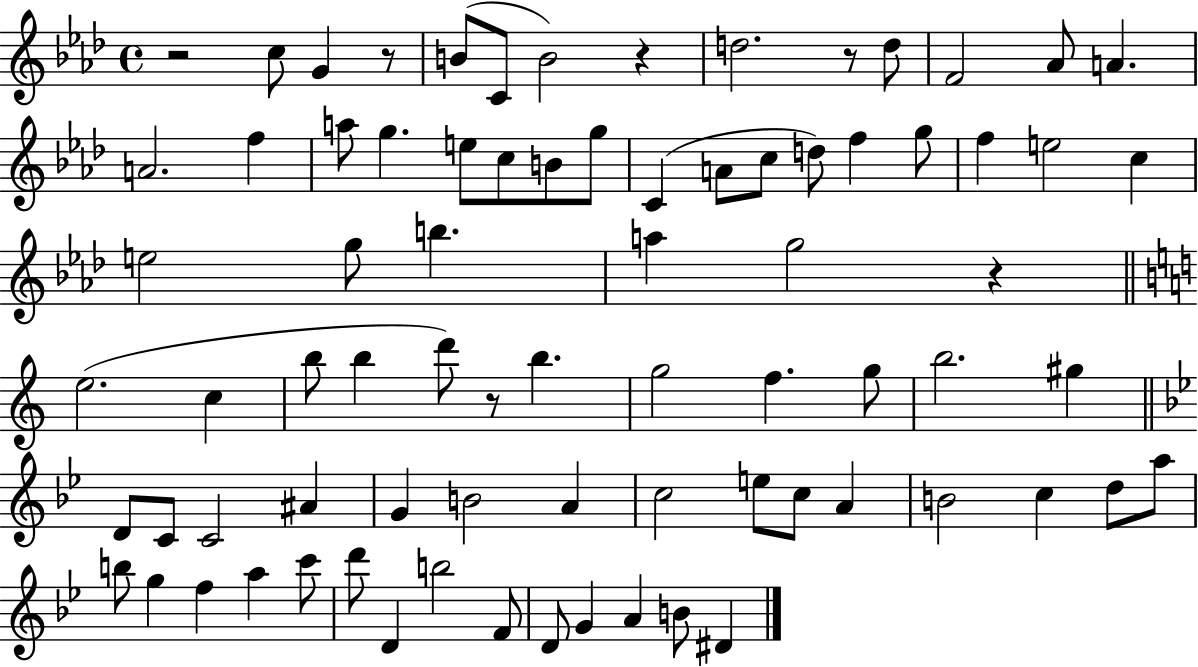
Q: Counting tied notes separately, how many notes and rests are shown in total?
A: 78